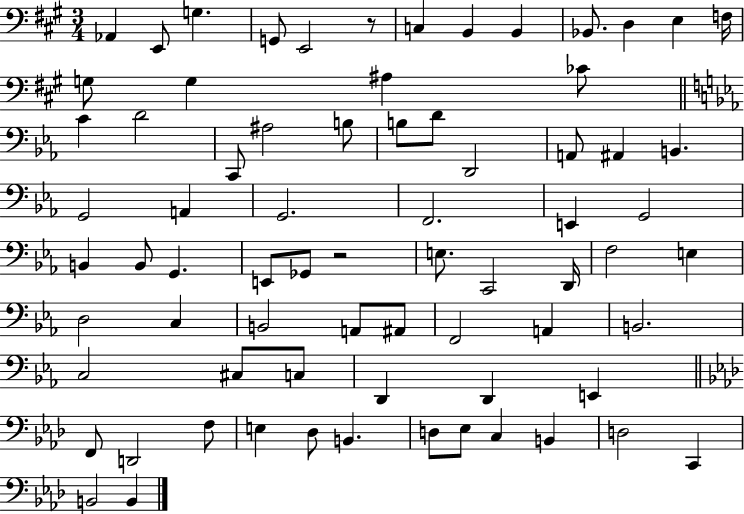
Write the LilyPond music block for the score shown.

{
  \clef bass
  \numericTimeSignature
  \time 3/4
  \key a \major
  aes,4 e,8 g4. | g,8 e,2 r8 | c4 b,4 b,4 | bes,8. d4 e4 f16 | \break g8 g4 ais4 ces'8 | \bar "||" \break \key c \minor c'4 d'2 | c,8 ais2 b8 | b8 d'8 d,2 | a,8 ais,4 b,4. | \break g,2 a,4 | g,2. | f,2. | e,4 g,2 | \break b,4 b,8 g,4. | e,8 ges,8 r2 | e8. c,2 d,16 | f2 e4 | \break d2 c4 | b,2 a,8 ais,8 | f,2 a,4 | b,2. | \break c2 cis8 c8 | d,4 d,4 e,4 | \bar "||" \break \key aes \major f,8 d,2 f8 | e4 des8 b,4. | d8 ees8 c4 b,4 | d2 c,4 | \break b,2 b,4 | \bar "|."
}